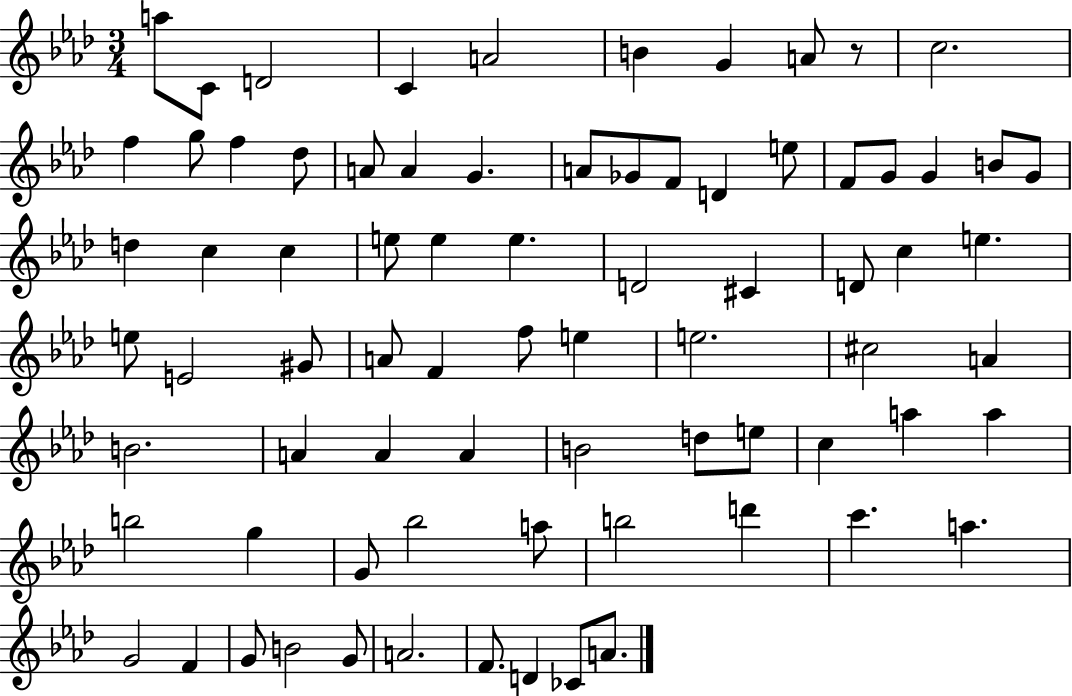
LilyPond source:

{
  \clef treble
  \numericTimeSignature
  \time 3/4
  \key aes \major
  a''8 c'8 d'2 | c'4 a'2 | b'4 g'4 a'8 r8 | c''2. | \break f''4 g''8 f''4 des''8 | a'8 a'4 g'4. | a'8 ges'8 f'8 d'4 e''8 | f'8 g'8 g'4 b'8 g'8 | \break d''4 c''4 c''4 | e''8 e''4 e''4. | d'2 cis'4 | d'8 c''4 e''4. | \break e''8 e'2 gis'8 | a'8 f'4 f''8 e''4 | e''2. | cis''2 a'4 | \break b'2. | a'4 a'4 a'4 | b'2 d''8 e''8 | c''4 a''4 a''4 | \break b''2 g''4 | g'8 bes''2 a''8 | b''2 d'''4 | c'''4. a''4. | \break g'2 f'4 | g'8 b'2 g'8 | a'2. | f'8. d'4 ces'8 a'8. | \break \bar "|."
}